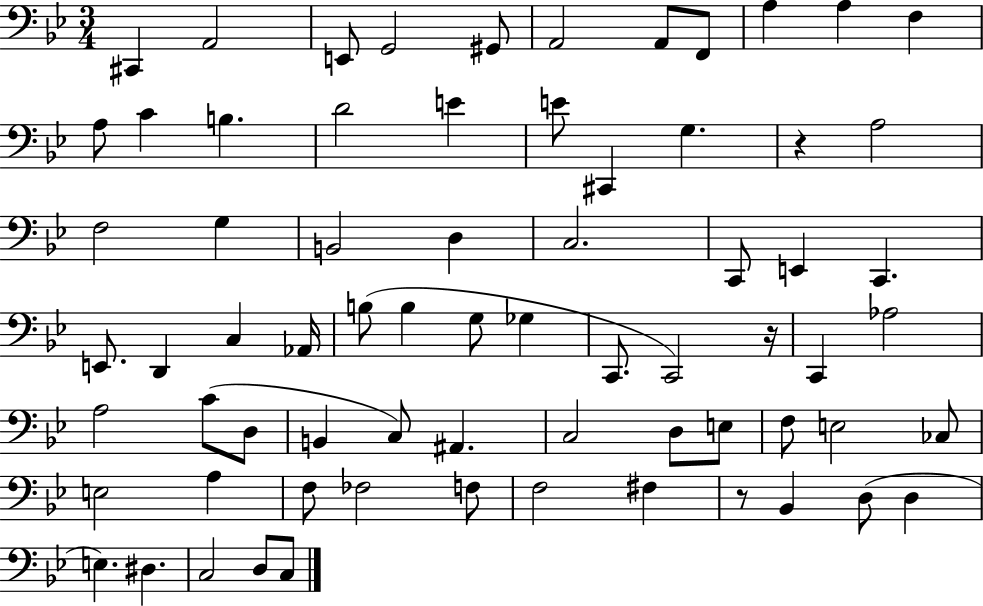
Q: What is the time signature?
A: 3/4